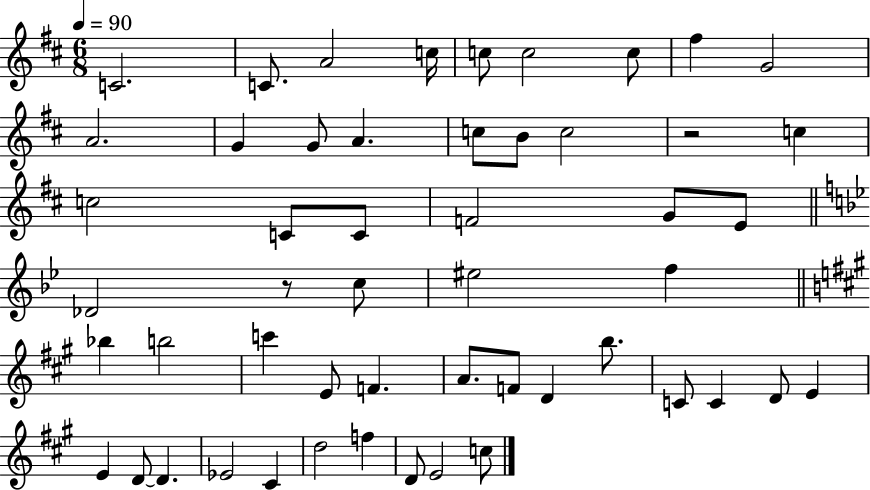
{
  \clef treble
  \numericTimeSignature
  \time 6/8
  \key d \major
  \tempo 4 = 90
  c'2. | c'8. a'2 c''16 | c''8 c''2 c''8 | fis''4 g'2 | \break a'2. | g'4 g'8 a'4. | c''8 b'8 c''2 | r2 c''4 | \break c''2 c'8 c'8 | f'2 g'8 e'8 | \bar "||" \break \key bes \major des'2 r8 c''8 | eis''2 f''4 | \bar "||" \break \key a \major bes''4 b''2 | c'''4 e'8 f'4. | a'8. f'8 d'4 b''8. | c'8 c'4 d'8 e'4 | \break e'4 d'8~ d'4. | ees'2 cis'4 | d''2 f''4 | d'8 e'2 c''8 | \break \bar "|."
}